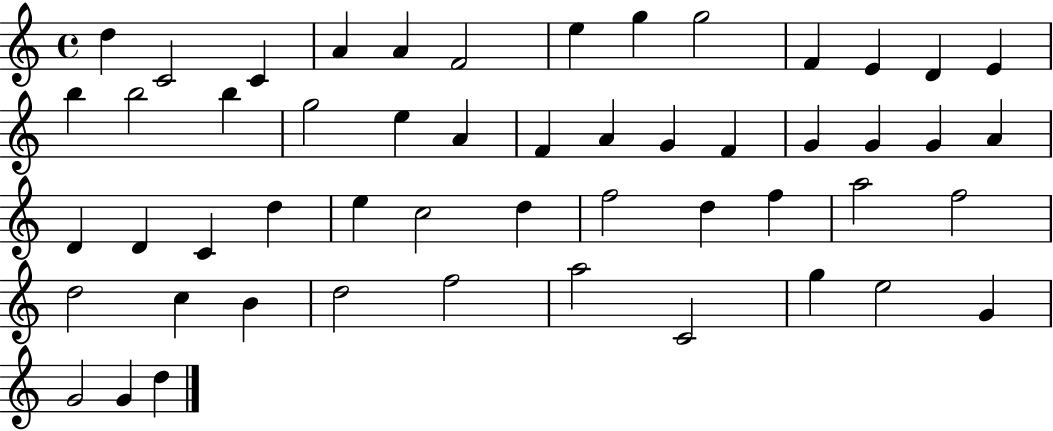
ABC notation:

X:1
T:
M:C
L:1/8
K:C
d2 C4 C2 | A2 A2 F4 | e2 g2 g4 | F2 E2 D2 E2 |
b2 b4 b2 | g4 e2 A2 | F2 A2 G2 F2 | G2 G2 G2 A2 |
D2 D2 C2 d2 | e2 c4 d2 | f4 d2 f2 | a4 f4 |
d4 c2 B2 | d4 f4 | a4 C4 | g2 e4 G2 |
G4 G2 d2 |]